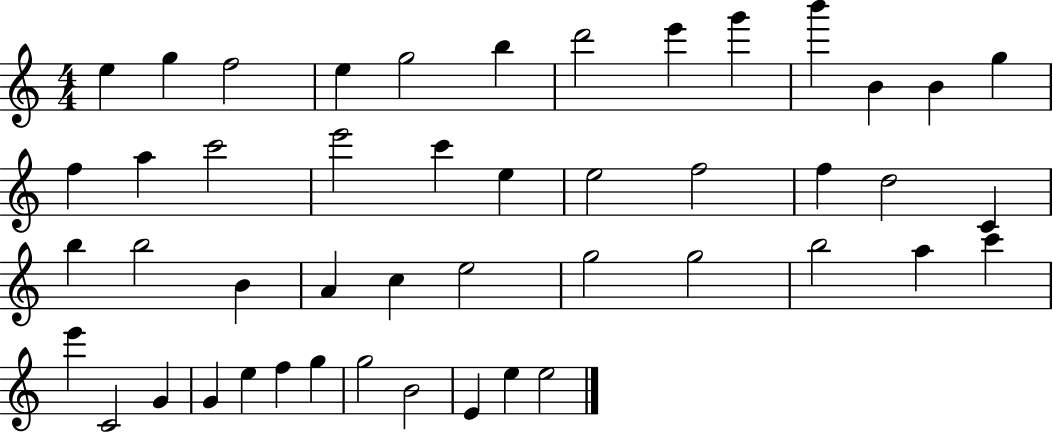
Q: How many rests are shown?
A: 0